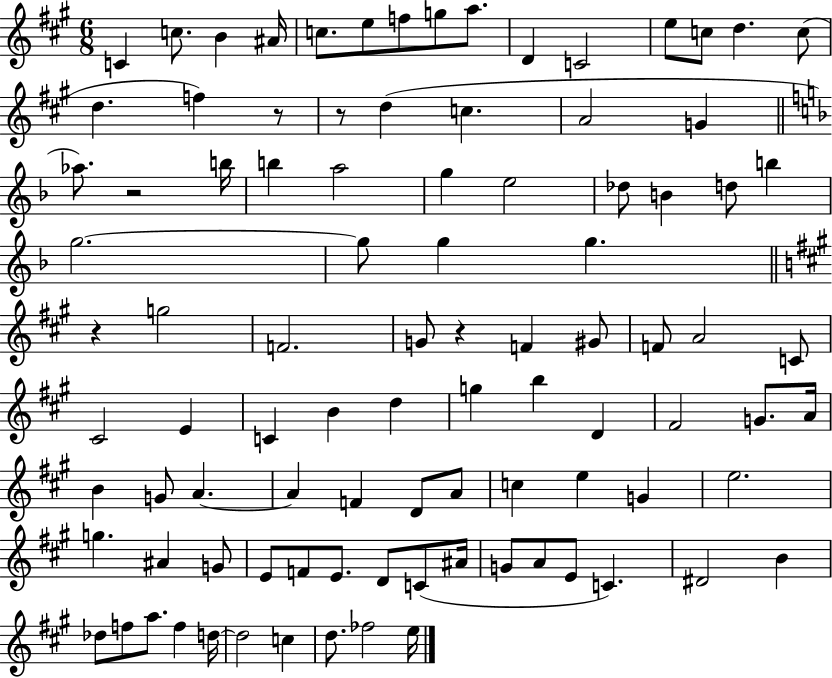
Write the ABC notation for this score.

X:1
T:
M:6/8
L:1/8
K:A
=C2 =c3/2 B2 ^A/2 | =c3/2 e =f =g a3/2 | D2 =C4 | e =c d3 (=c |
d3 =f2) z | z (d2 =c3 | A4 =G2 ||
K:F
_a3/2) z4 =b/2 | =b2 a4 | g2 e4 | _d =B2 =d =b2 |
g6- | g g2 g3 ||
K:A
z2 =g4 | =F6 | =G z2 =F2 ^G | =F A4 =C |
C4 E2 | =C2 B2 d2 | =g2 b2 D2 | F4 =G3/2 A/2 |
B2 =G A3- | A2 =F2 D A | =c2 e2 =G2 | e6 |
=g3 ^A2 =G | E =F E3/2 D (=C ^A/2 | =G A E =C3) | ^D4 B2 |
_d =f a3/2 =f2 =d/2- | d4 =c2 | d3/2 _f4 e/2 |]